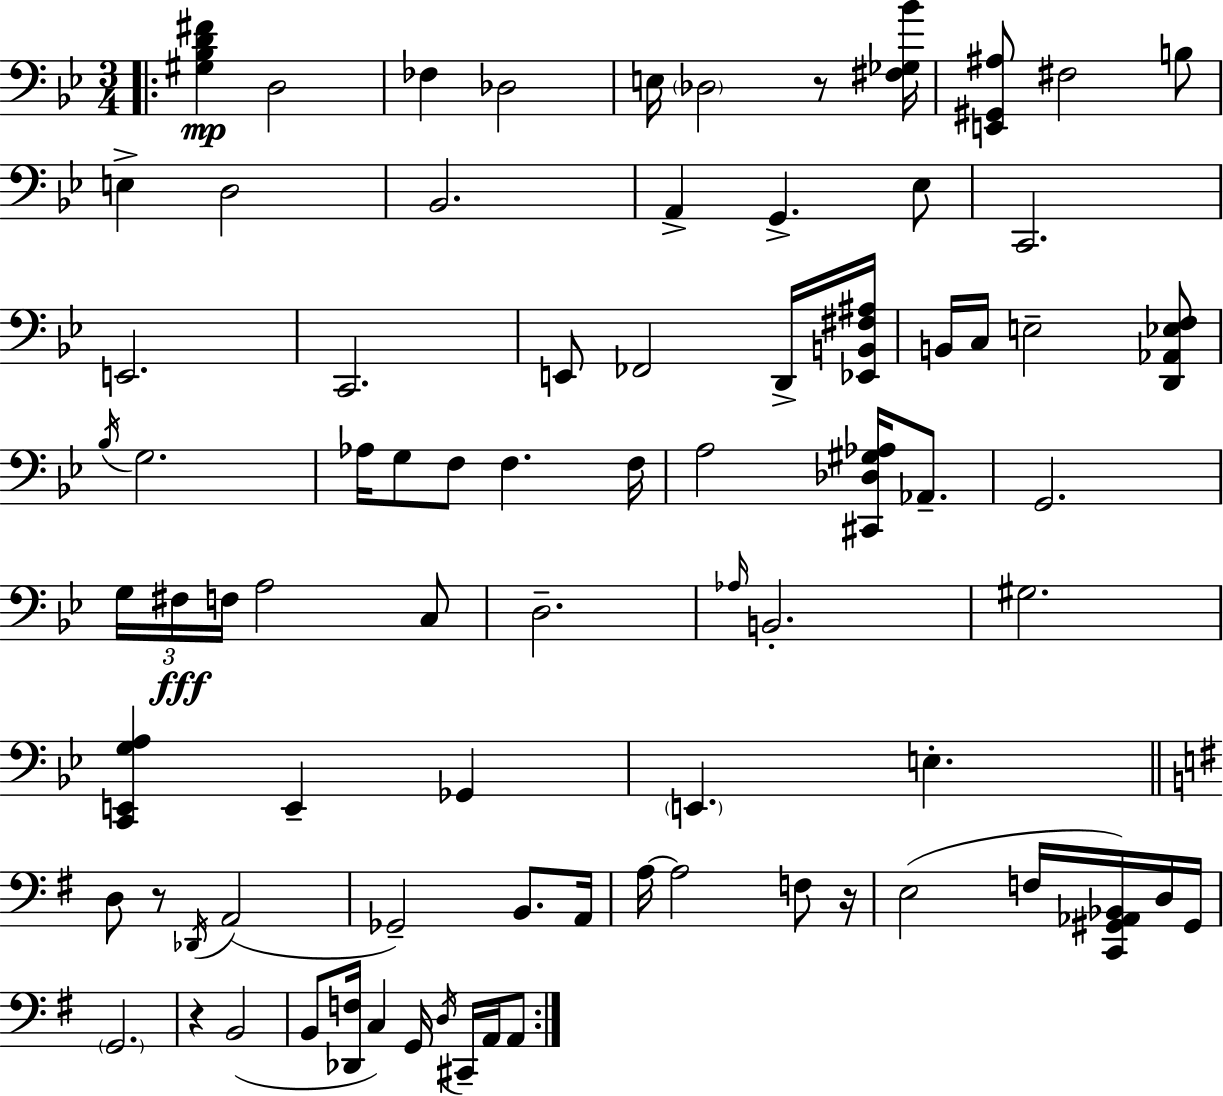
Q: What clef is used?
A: bass